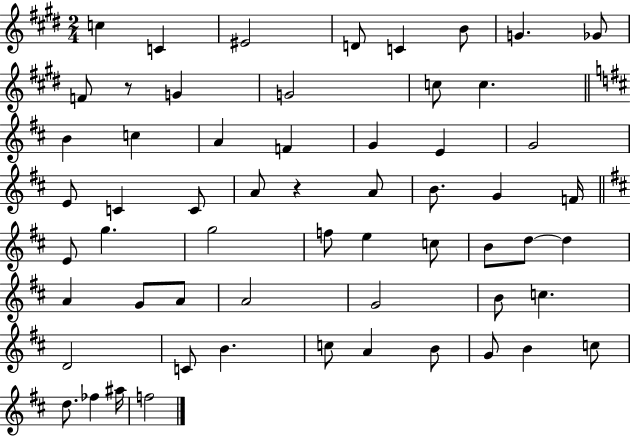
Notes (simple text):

C5/q C4/q E#4/h D4/e C4/q B4/e G4/q. Gb4/e F4/e R/e G4/q G4/h C5/e C5/q. B4/q C5/q A4/q F4/q G4/q E4/q G4/h E4/e C4/q C4/e A4/e R/q A4/e B4/e. G4/q F4/s E4/e G5/q. G5/h F5/e E5/q C5/e B4/e D5/e D5/q A4/q G4/e A4/e A4/h G4/h B4/e C5/q. D4/h C4/e B4/q. C5/e A4/q B4/e G4/e B4/q C5/e D5/e. Fb5/q A#5/s F5/h